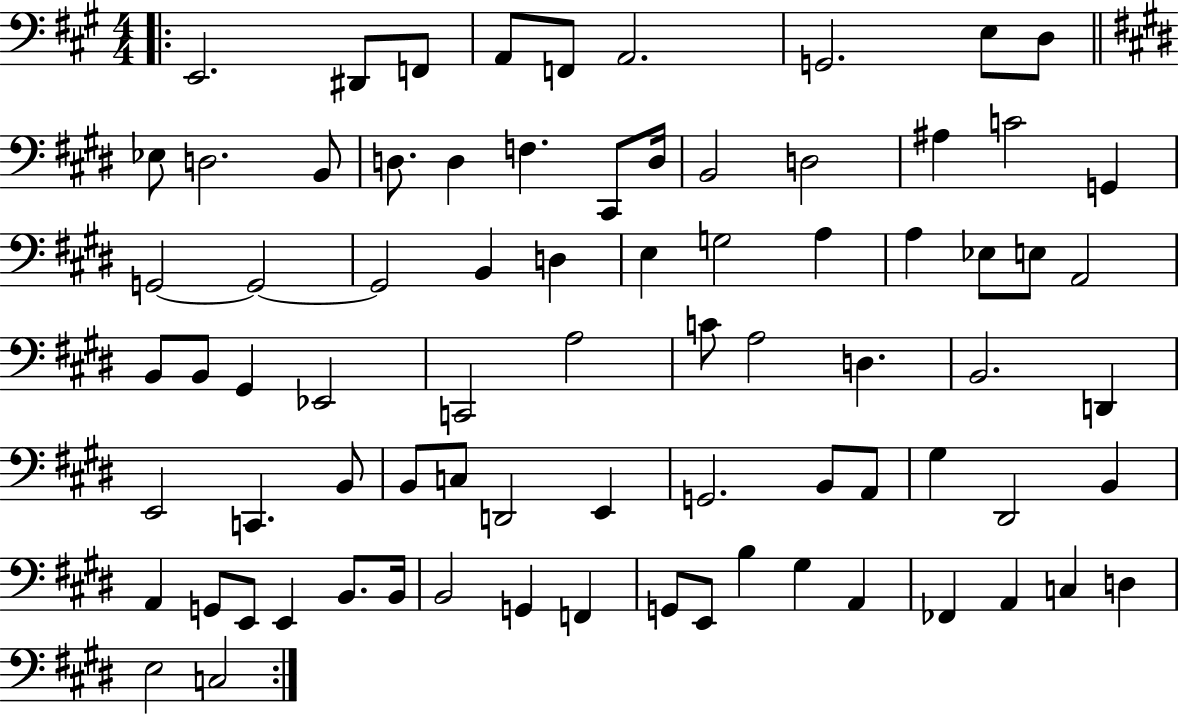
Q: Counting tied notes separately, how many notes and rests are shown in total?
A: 78